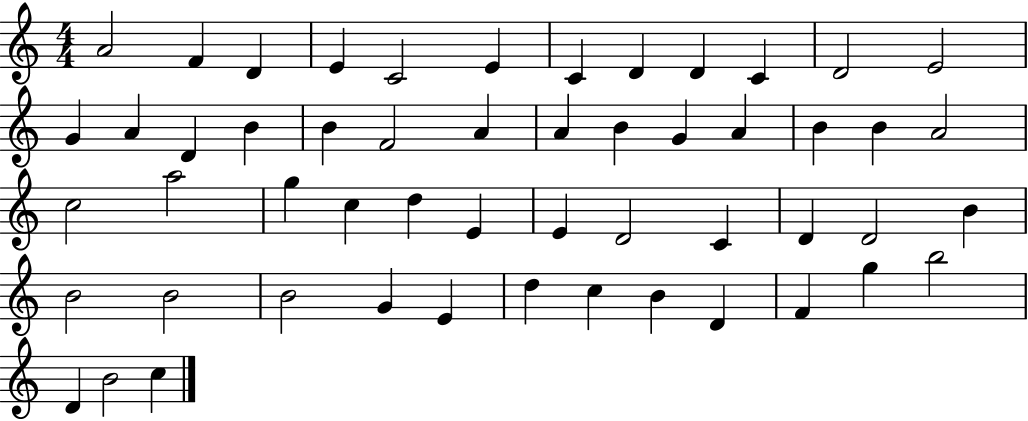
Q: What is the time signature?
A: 4/4